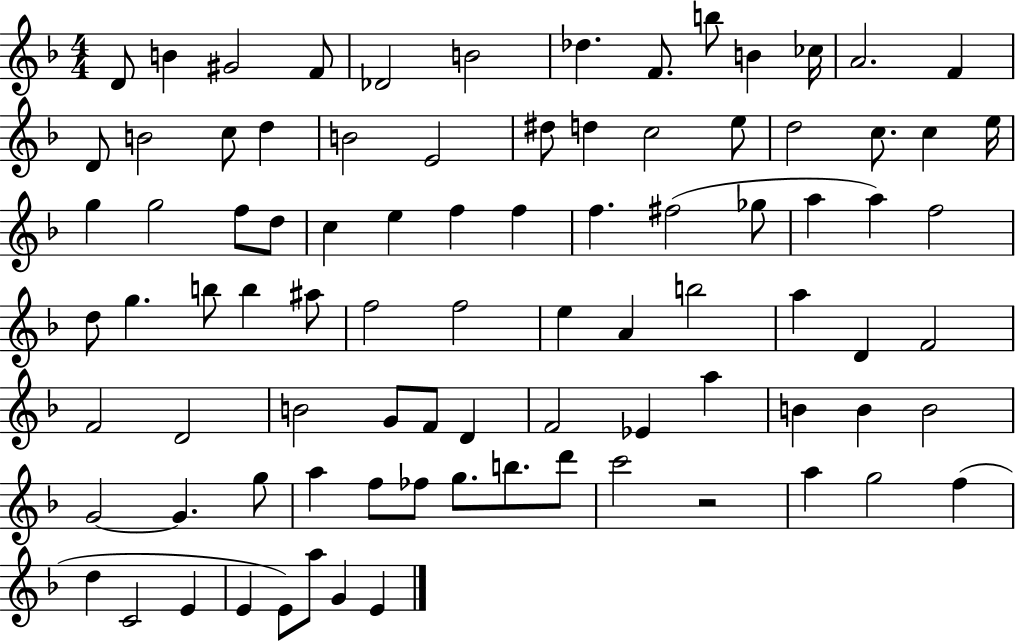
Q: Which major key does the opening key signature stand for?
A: F major